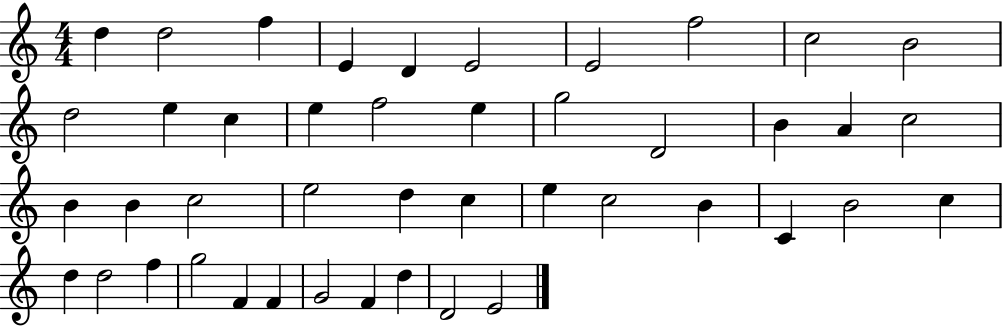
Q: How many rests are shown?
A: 0